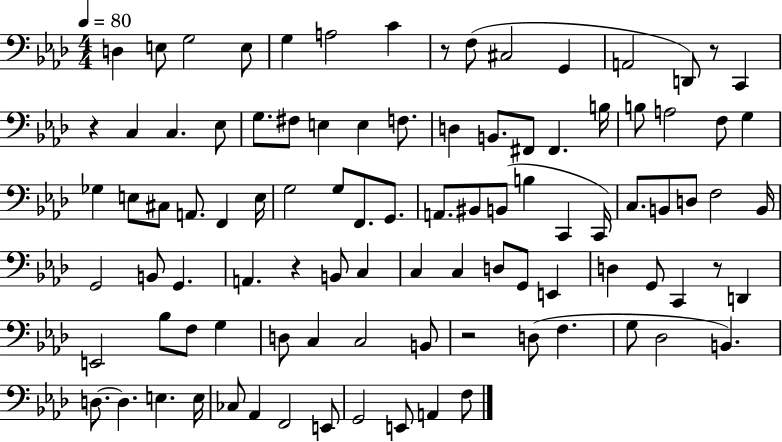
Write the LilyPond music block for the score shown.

{
  \clef bass
  \numericTimeSignature
  \time 4/4
  \key aes \major
  \tempo 4 = 80
  d4 e8 g2 e8 | g4 a2 c'4 | r8 f8( cis2 g,4 | a,2 d,8) r8 c,4 | \break r4 c4 c4. ees8 | g8. fis8 e4 e4 f8. | d4 b,8. fis,8 fis,4. b16 | b8 a2 f8 g4 | \break ges4 e8 cis8 a,8. f,4 e16 | g2 g8 f,8. g,8. | a,8. bis,8 b,8( b4 c,4 c,16) | c8. b,8 d8 f2 b,16 | \break g,2 b,8 g,4. | a,4. r4 b,8 c4 | c4 c4 d8 g,8 e,4 | d4 g,8 c,4 r8 d,4 | \break e,2 bes8 f8 g4 | d8 c4 c2 b,8 | r2 d8( f4. | g8 des2 b,4.) | \break d8.~ d4. e4. e16 | ces8 aes,4 f,2 e,8 | g,2 e,8 a,4 f8 | \bar "|."
}